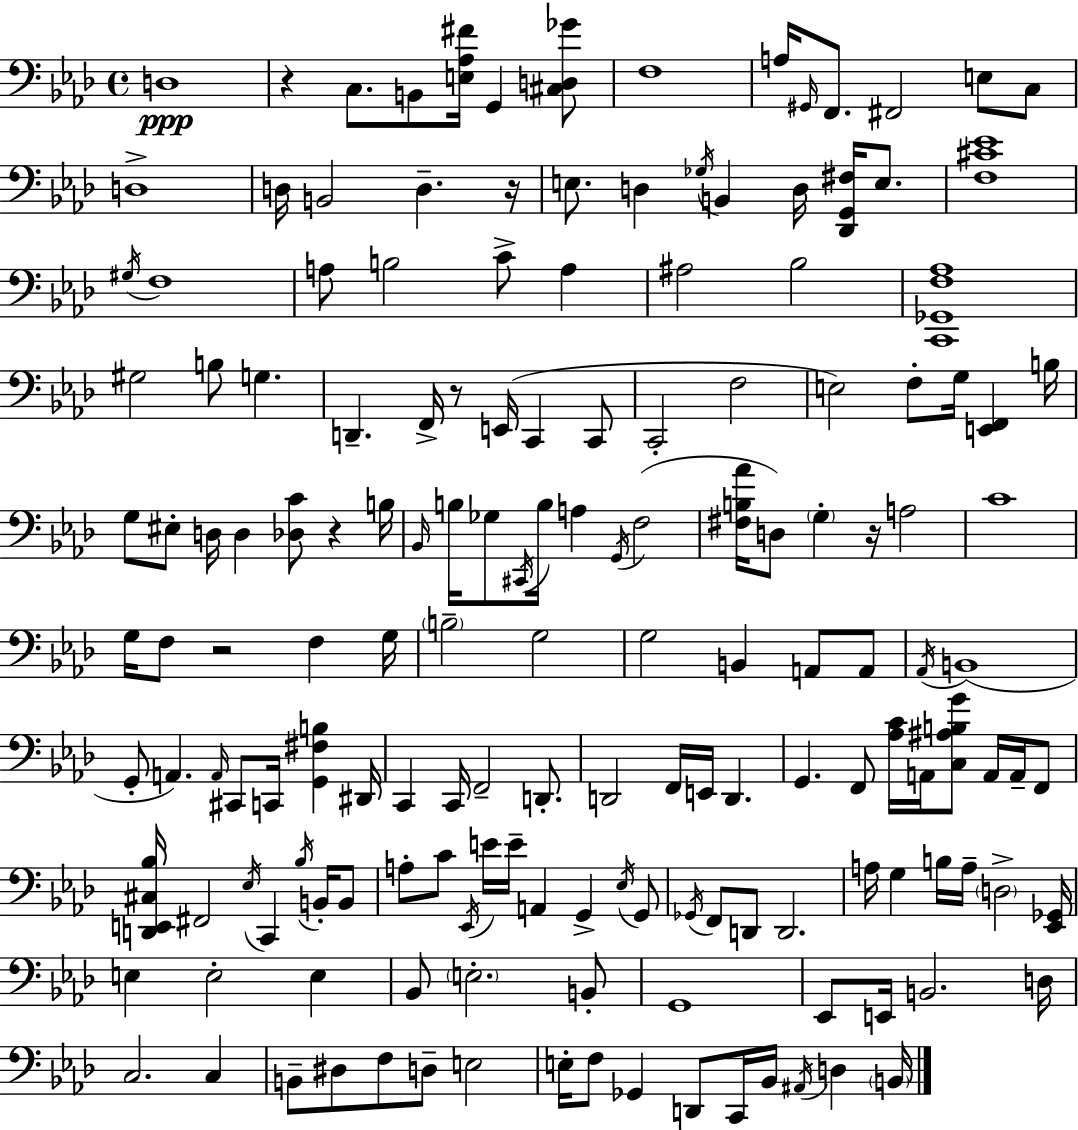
X:1
T:
M:C
L:1/8
K:Ab clef=bass
!ppp!=D,8 | z2 C,3/2 =B,, [=E,A,^F]/2 G,,2 [^C,=D,_G] | F,8 | =A,/2 {^G,,/2} F,,3/2 ^F,,4 =E, C, |
!accent!=D,8 | =D,/2 =B,,4 !tenuto!=D,3 z/2 | =E,3/2 =D,2 {/_G,/2} =B,,2 =D,/2 [_D,,=G,,^F,]/2 =E,3/2 | [F,^CE]8 |
{/^G,/2} F,8 | =A, =B,4 !accent!C =A,2 | ^A,4 B,4 | [C,,_G,,F,A,]8 |
^G,4 =B, =G,3 | !tenuto!=D,,3 !accent!F,,/2 z (=E,,/2 C,,2 C,, | .C,,4 F,4 | =E,4) .F, G,/2 [=E,,F,,]2 =B,/2 |
G, .^E, =D,/2 =D,2 [_D,C] z2 =B,/2 | {B,,/2} =B,/2 _G, {/^C,,/2} =B,/2 =A,2 {/=G,,/2} (F,4 | [^F,=B,A]/2 =D,) .G,2 z/2 =A,4 | C8 |
G,/2 F, z4 F,2 G,/2 | !tenuto!=B,4 G,4 | G,4 =B,,2 =A,, =A,, | {/A,,/2} (=B,,8 |
.G,, =A,,3) {=A,,/2} ^C,, =C,,/2 [G,,^F,=B,]2 ^D,,/2 | C,,2 C,,/2 !tenuto!F,,4 .=D,,3/2 | =D,,4 F,,/2 =E,,/2 =D,,3 | G,,3 F,, [A,C]/2 =A,,/2 [C,^A,=B,G] =A,,/2 !tenuto!=A,,/2 F,, |
[=D,,=E,,^C,B,]/2 ^F,,4 {/_E,/2} =C,,2 {/B,/2} .=B,,/2 =B,, | .=A, C {/E,,/2} =E/2 !tenuto!=E/2 =A,,2 !accent!G,,2 {/_E,/2} G,, | {/_G,,/2} F,, =D,, =D,,6 | =A,/2 G,2 =B,/2 !tenuto!=A,/2 !accent!=D,4 [E,,_G,,]/2 |
=E,2 .=E,4 =E,2 | B,, .=E,6 .=B,, | G,,8 | E,, =E,,/2 =B,,6 =D,/2 |
C,6 C,2 | !tenuto!=B,, ^D, F, !tenuto!=D, =E,4 | .=E,/2 F, _G,,2 =D,, C,,/2 B,,/2 {/^A,,/2} =D,2 =B,,/2 |]